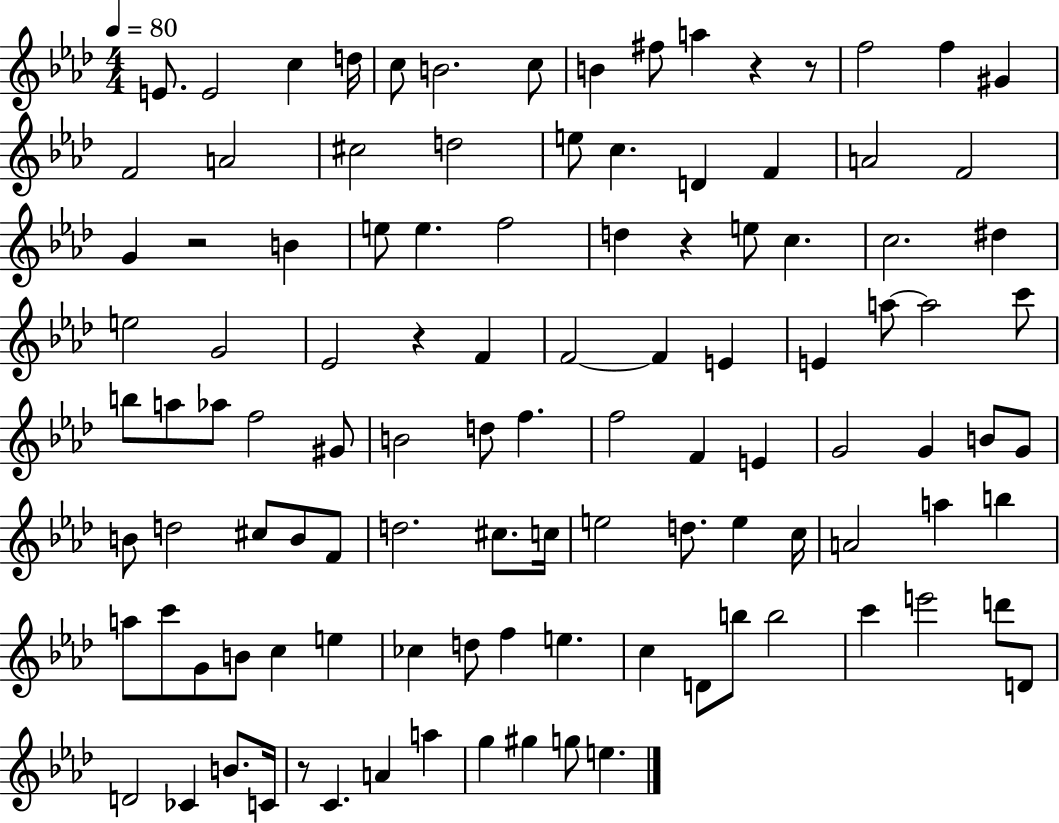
X:1
T:
M:4/4
L:1/8
Q:1/4=80
K:Ab
=E3/2 =E4 c2 =d/2 | c =B6 c | =B2 ^f =a2 z2 z | f4 f2 ^G2 |
F4 =A4 | ^c4 =d4 | =e c3 =D2 F2 | =A4 F4 |
G2 z4 =B2 | =e =e3 f4 | =d2 z2 =e c3 | c6 ^d2 |
=e4 G4 | E4 z2 F2 | F4- F2 =E2 | =E2 =a- =a4 c' |
=b =a _a f4 ^G | =B4 =d f3 | f4 F2 =E2 | G4 G2 =B G |
=B =d4 ^c =B F | =d6 ^c3/2 =c/2 | =e4 =d3/2 =e2 c/2 | =A4 =a2 =b2 |
=a c' G =B c2 =e2 | _c2 =d f2 =e3 | c2 =D =b =b4 | c'2 =e'4 =d' =D |
=D4 _C2 =B3/2 =C/2 | z C3 =A2 =a2 | g2 ^g2 =g =e3 |]